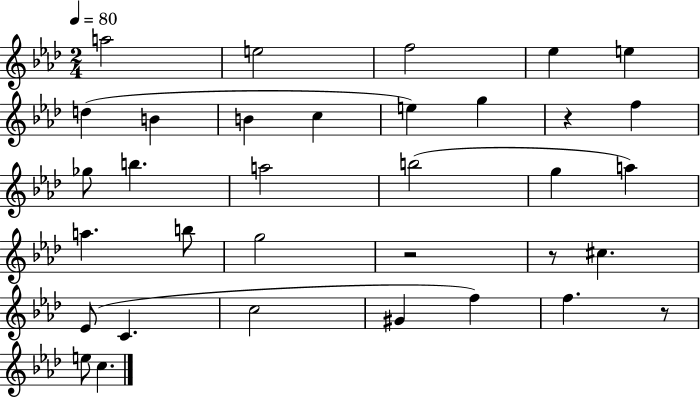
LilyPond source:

{
  \clef treble
  \numericTimeSignature
  \time 2/4
  \key aes \major
  \tempo 4 = 80
  a''2 | e''2 | f''2 | ees''4 e''4 | \break d''4( b'4 | b'4 c''4 | e''4) g''4 | r4 f''4 | \break ges''8 b''4. | a''2 | b''2( | g''4 a''4) | \break a''4. b''8 | g''2 | r2 | r8 cis''4. | \break ees'8( c'4. | c''2 | gis'4 f''4) | f''4. r8 | \break e''8 c''4. | \bar "|."
}